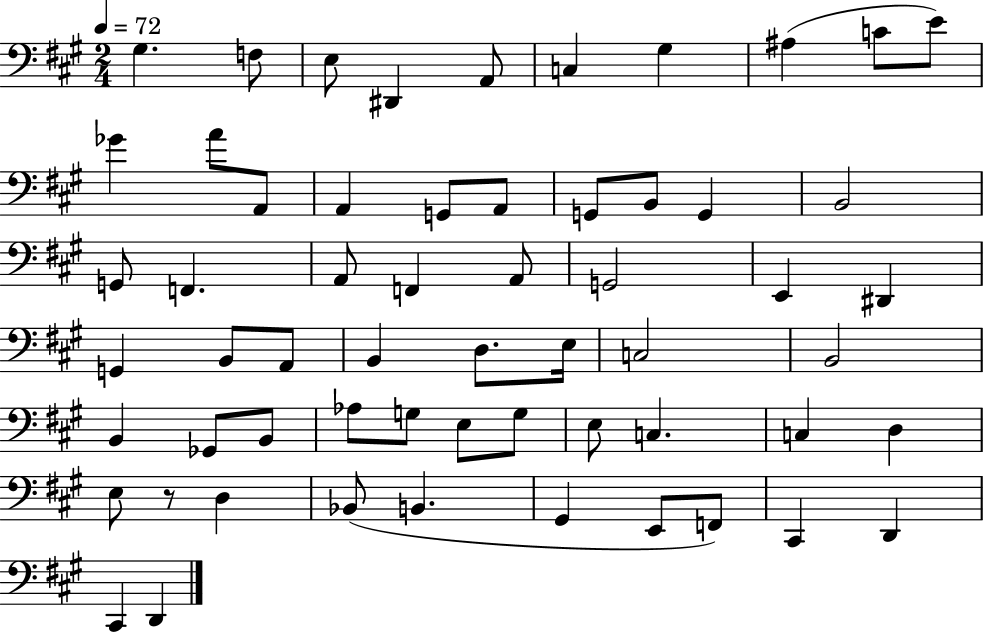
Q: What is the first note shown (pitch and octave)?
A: G#3